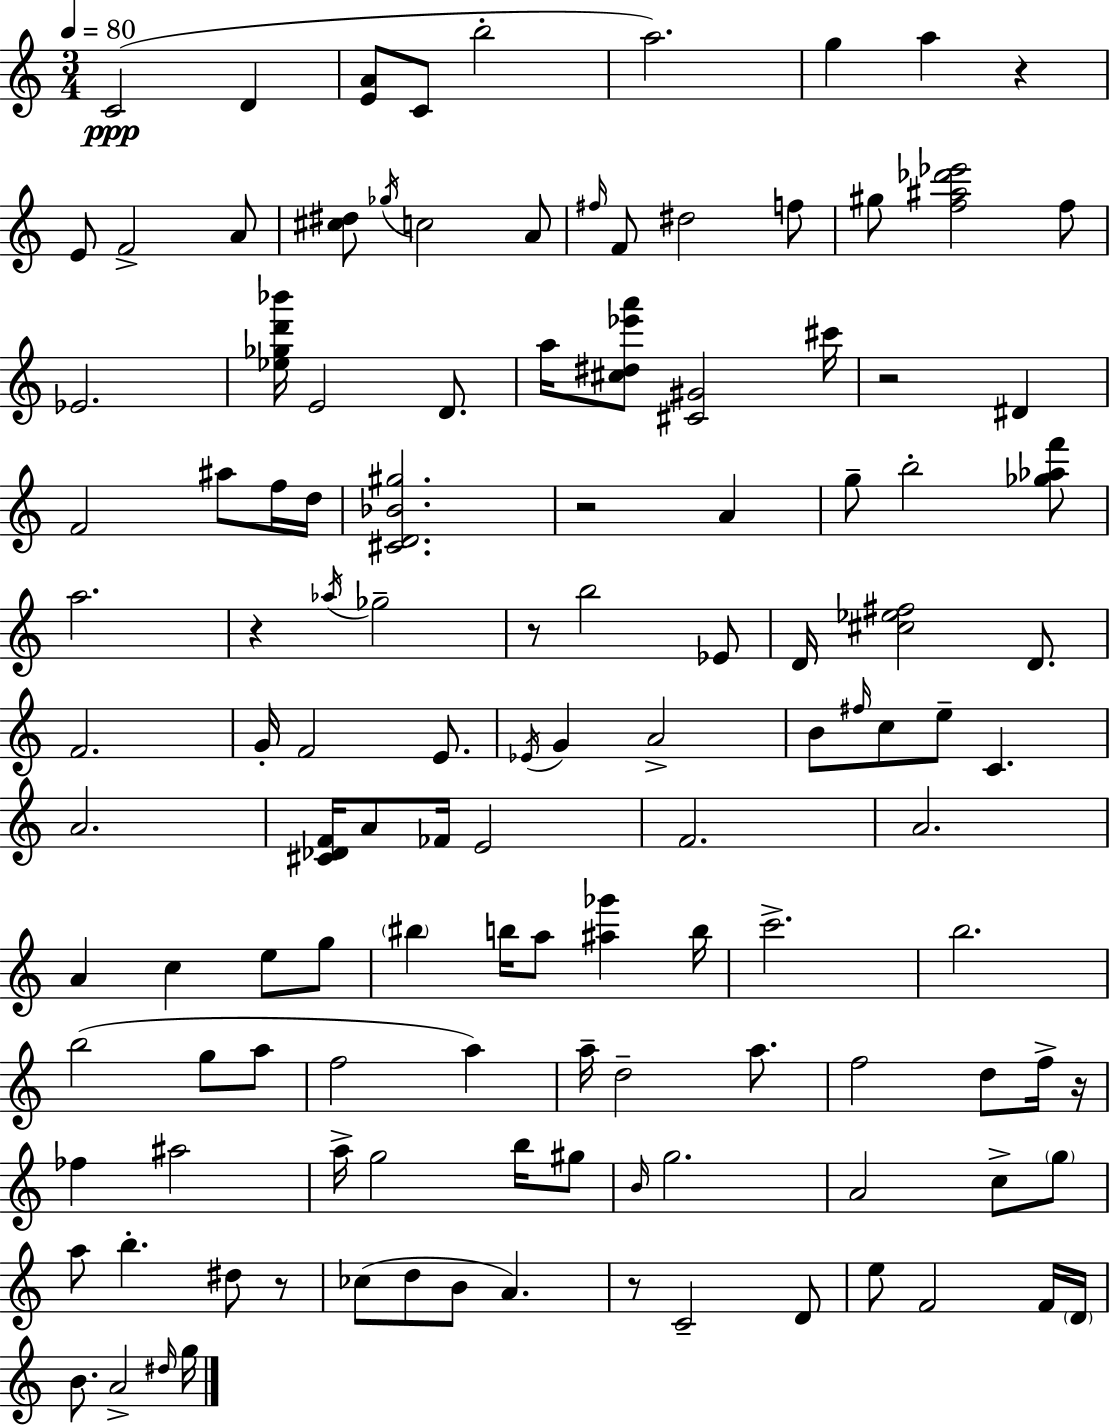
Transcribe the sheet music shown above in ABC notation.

X:1
T:
M:3/4
L:1/8
Q:1/4=80
K:Am
(!ppp!C4 D2 | [EA] C .b4 | a6) | g2 a2 z2 |
E !accent!F4 A | [^c^d] {/_g/2} =c4 A | {^f/2} =F ^d4 =f | ^g [f^a_d'_e']4 f |
_E6 | [_e_gd'_b']/2 =E4 D3/2 | a/2 [^c^d_e'a'] [^C^G]4 ^c'/2 | z4 ^D2 |
F4 ^a f/2 d/2 | [^CD_B^g]6 | z4 A2 | !tenuto!g .b4 [_g_af'] |
a6 | z2 {/_a/2} !tenuto!_g4 | z b4 _E | D/2 [^c_e^f]4 D3/2 |
F6 | .G/2 F4 E3/2 | {/_E/2} G2 !accent!A4 | B {^f/2} c !tenuto!e C3 |
A6 | [^C_DF]/2 A _F/2 E4 | F6 | A6 |
A2 c2 e g | ^b2 =b/2 a [^a_g']2 =b/2 | !accent!c'6 | b6 |
(b4 g a | f4 a2) | !tenuto!a/2 !tenuto!d4 a3/2 | f4 d !accent!f/2 z/2 |
_f2 ^a4 | !accent!a/2 g4 b/2 ^g | {B/2} g6 | A4 !accent!c g |
a .b3 ^d z | (_c d B A3) | z !tenuto!C4 D | e F4 F/2 D/2 |
B3/2 !accent!A4 {^d/2} g/2 |]